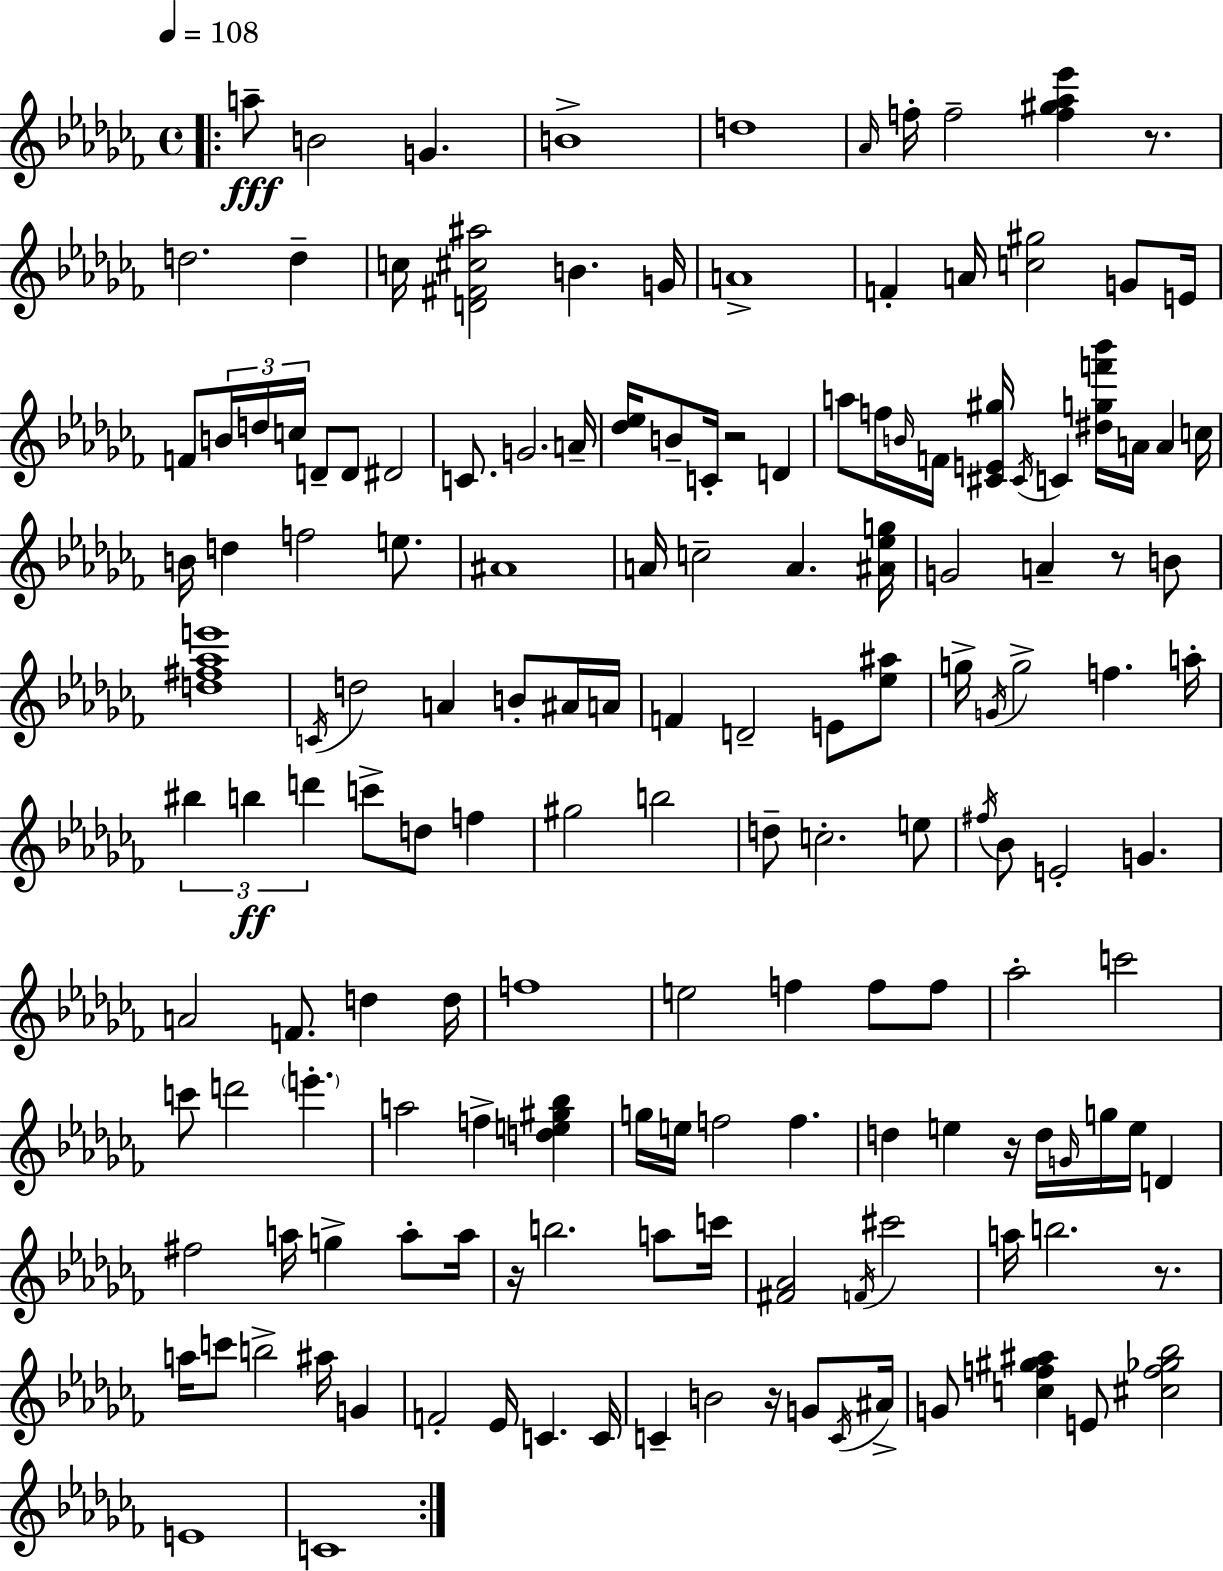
{
  \clef treble
  \time 4/4
  \defaultTimeSignature
  \key aes \minor
  \tempo 4 = 108
  \repeat volta 2 { \bar ".|:" a''8--\fff b'2 g'4. | b'1-> | d''1 | \grace { aes'16 } f''16-. f''2-- <f'' gis'' aes'' ees'''>4 r8. | \break d''2. d''4-- | c''16 <d' fis' cis'' ais''>2 b'4. g'16 | a'1-> | f'4-. a'16 <c'' gis''>2 g'8 e'16 | \break f'8 \tuplet 3/2 { b'16 d''16 c''16 } d'8-- d'8 dis'2 | c'8. g'2. a'16-- | <des'' ees''>16 b'8-- c'16-. r2 d'4 | a''8 f''16 \grace { b'16 } f'16 <cis' e' gis''>16 \acciaccatura { cis'16 } c'4 <dis'' g'' f''' bes'''>16 a'16 a'4 c''16 | \break b'16 d''4 f''2 e''8. | ais'1 | a'16 c''2-- a'4. <ais' ees'' g''>16 | g'2 a'4-- r8 b'8 | \break <d'' fis'' aes'' e'''>1 | \acciaccatura { c'16 } d''2 a'4 b'8-. ais'16 a'16 | f'4 d'2-- e'8 <ees'' ais''>8 | g''16-> \acciaccatura { g'16 } g''2-> f''4. a''16-. | \break \tuplet 3/2 { bis''4 b''4\ff d'''4 } c'''8-> d''8 f''4 | gis''2 b''2 | d''8-- c''2.-. e''8 | \acciaccatura { fis''16 } bes'8 e'2-. g'4. | \break a'2 f'8. d''4 d''16 | f''1 | e''2 f''4 f''8 f''8 | aes''2-. c'''2 | \break c'''8 d'''2 \parenthesize e'''4.-. | a''2 f''4-> <d'' e'' gis'' bes''>4 | g''16 e''16 f''2 f''4. | d''4 e''4 r16 d''16 \grace { g'16 } g''16 e''16 d'4 | \break fis''2 a''16 g''4-> a''8-. a''16 | r16 b''2. a''8 c'''16 | <fis' aes'>2 \acciaccatura { f'16 } cis'''2 | a''16 b''2. r8. | \break a''16 c'''8 b''2-> ais''16 g'4 | f'2-. ees'16 c'4. c'16 | c'4-- b'2 r16 g'8 \acciaccatura { c'16 } ais'16-> | g'8 <c'' f'' gis'' ais''>4 e'8 <cis'' f'' ges'' bes''>2 | \break e'1 | c'1 | }
}